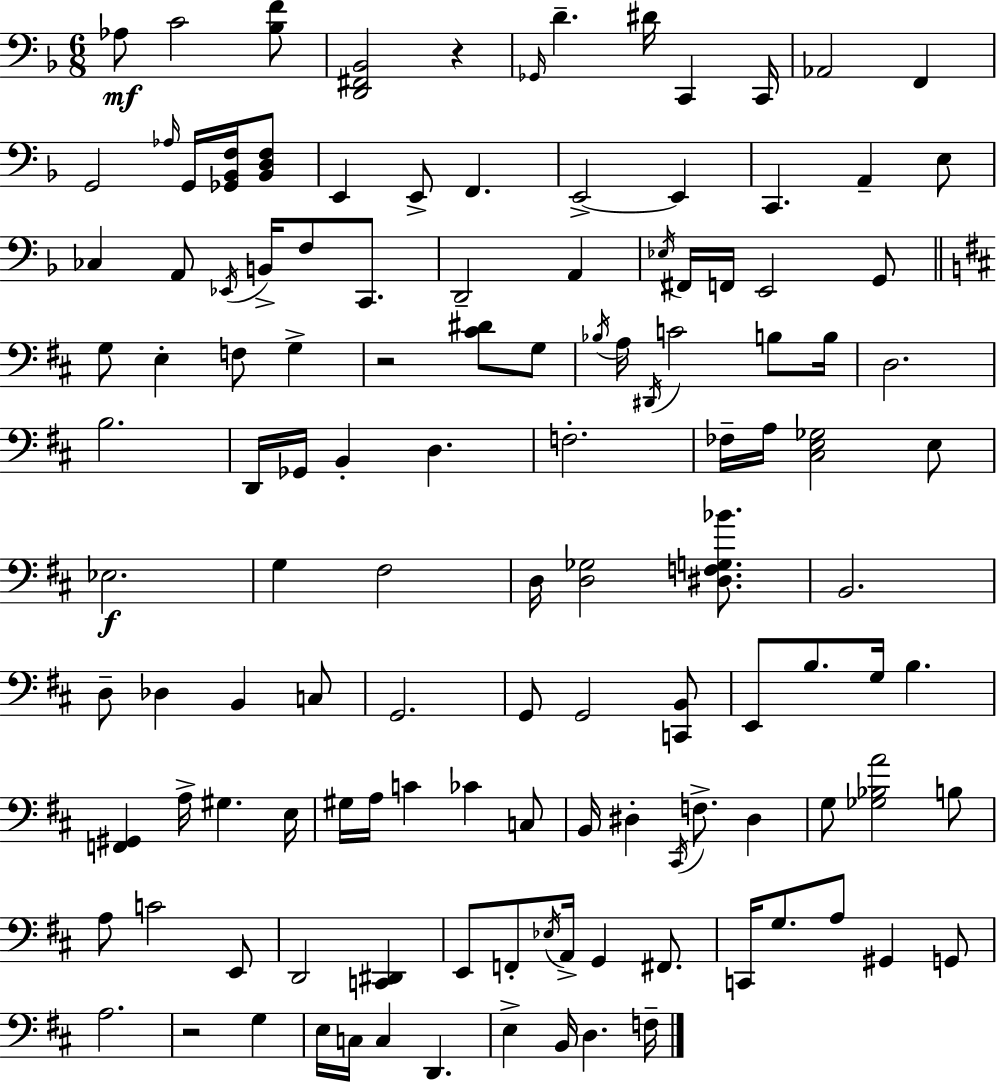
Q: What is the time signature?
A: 6/8